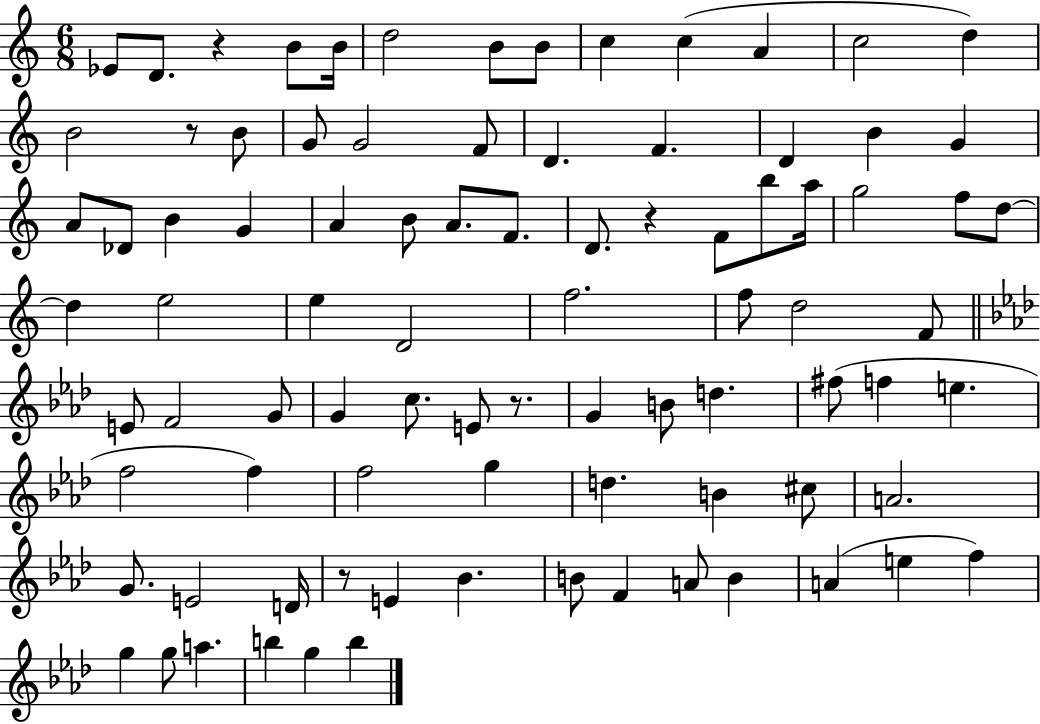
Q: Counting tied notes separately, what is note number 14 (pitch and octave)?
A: B4